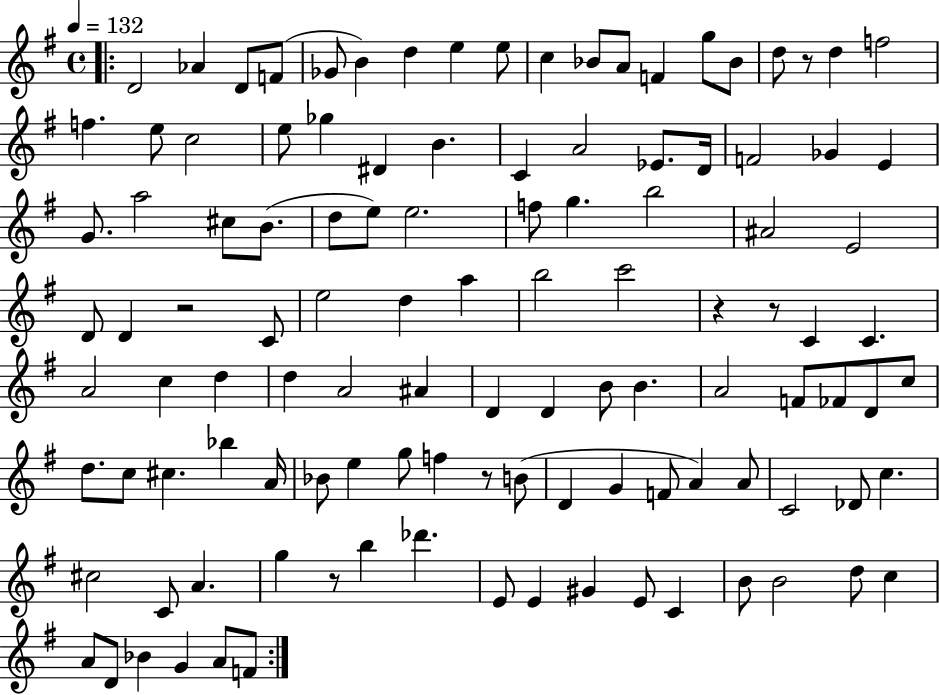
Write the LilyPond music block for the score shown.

{
  \clef treble
  \time 4/4
  \defaultTimeSignature
  \key g \major
  \tempo 4 = 132
  \repeat volta 2 { \bar ".|:" d'2 aes'4 d'8 f'8( | ges'8 b'4) d''4 e''4 e''8 | c''4 bes'8 a'8 f'4 g''8 bes'8 | d''8 r8 d''4 f''2 | \break f''4. e''8 c''2 | e''8 ges''4 dis'4 b'4. | c'4 a'2 ees'8. d'16 | f'2 ges'4 e'4 | \break g'8. a''2 cis''8 b'8.( | d''8 e''8) e''2. | f''8 g''4. b''2 | ais'2 e'2 | \break d'8 d'4 r2 c'8 | e''2 d''4 a''4 | b''2 c'''2 | r4 r8 c'4 c'4. | \break a'2 c''4 d''4 | d''4 a'2 ais'4 | d'4 d'4 b'8 b'4. | a'2 f'8 fes'8 d'8 c''8 | \break d''8. c''8 cis''4. bes''4 a'16 | bes'8 e''4 g''8 f''4 r8 b'8( | d'4 g'4 f'8 a'4) a'8 | c'2 des'8 c''4. | \break cis''2 c'8 a'4. | g''4 r8 b''4 des'''4. | e'8 e'4 gis'4 e'8 c'4 | b'8 b'2 d''8 c''4 | \break a'8 d'8 bes'4 g'4 a'8 f'8 | }
}